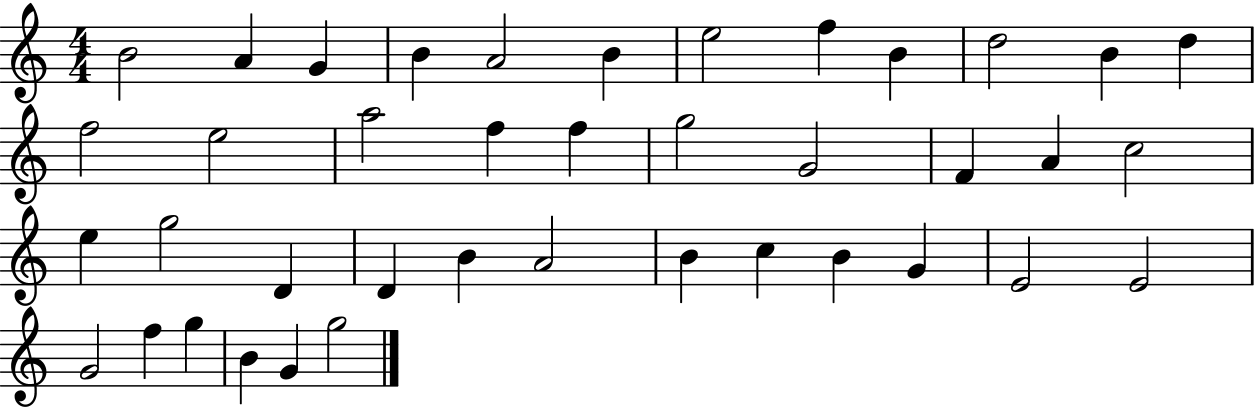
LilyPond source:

{
  \clef treble
  \numericTimeSignature
  \time 4/4
  \key c \major
  b'2 a'4 g'4 | b'4 a'2 b'4 | e''2 f''4 b'4 | d''2 b'4 d''4 | \break f''2 e''2 | a''2 f''4 f''4 | g''2 g'2 | f'4 a'4 c''2 | \break e''4 g''2 d'4 | d'4 b'4 a'2 | b'4 c''4 b'4 g'4 | e'2 e'2 | \break g'2 f''4 g''4 | b'4 g'4 g''2 | \bar "|."
}